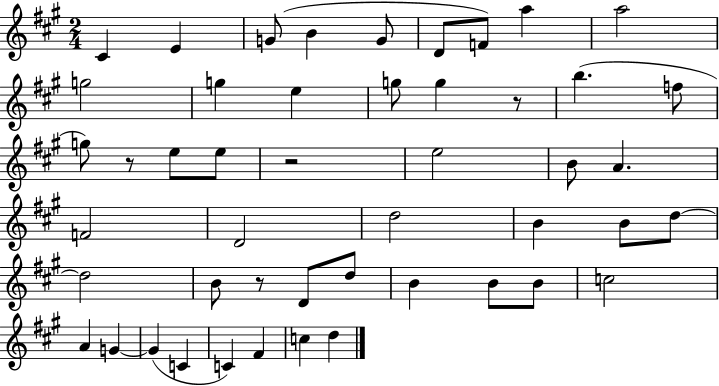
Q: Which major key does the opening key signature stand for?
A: A major